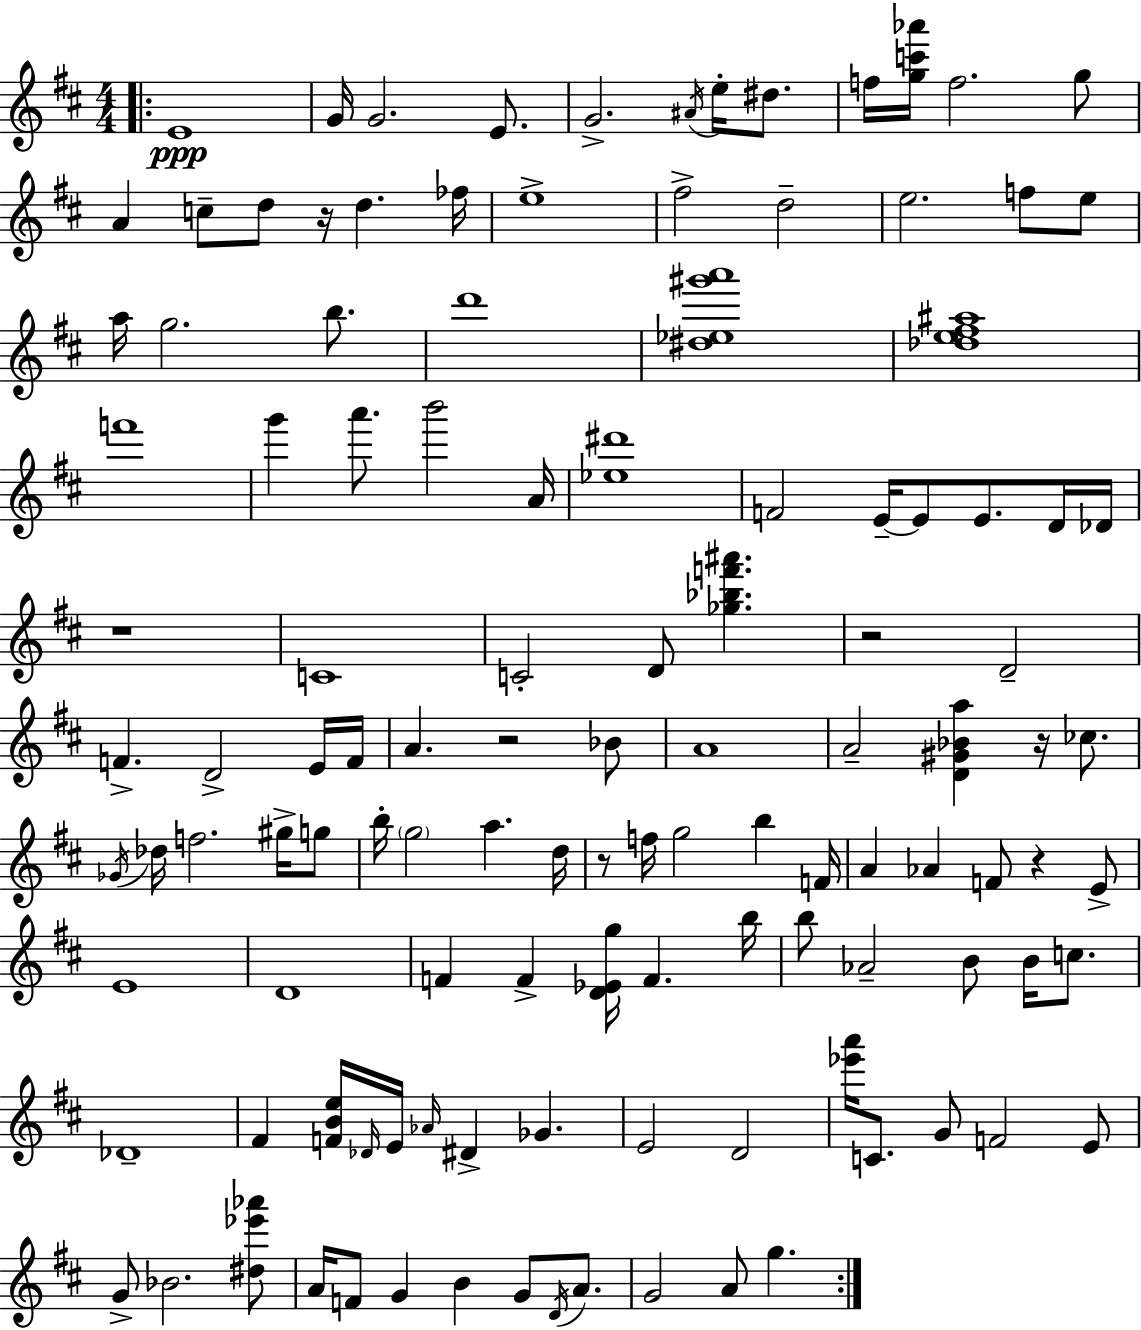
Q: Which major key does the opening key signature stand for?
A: D major